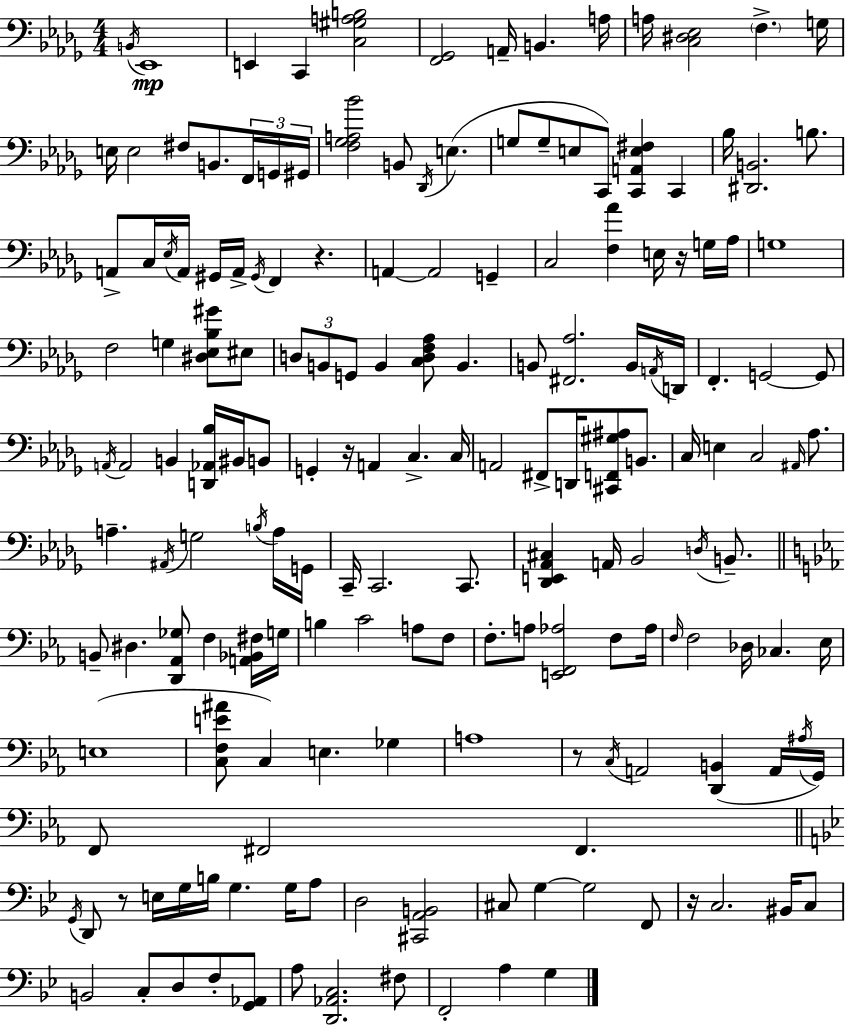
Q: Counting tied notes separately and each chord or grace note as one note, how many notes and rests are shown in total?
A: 171